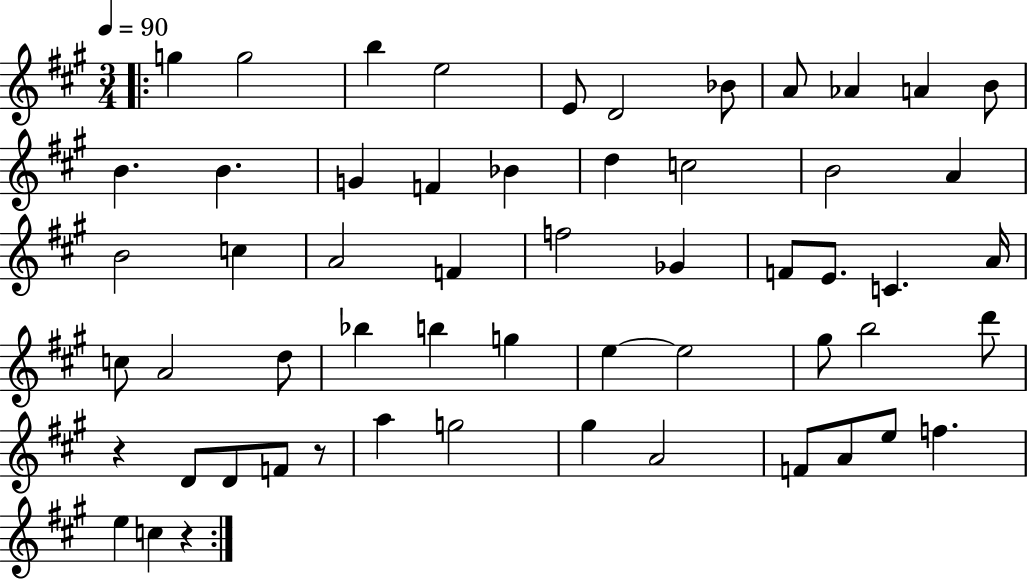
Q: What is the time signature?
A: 3/4